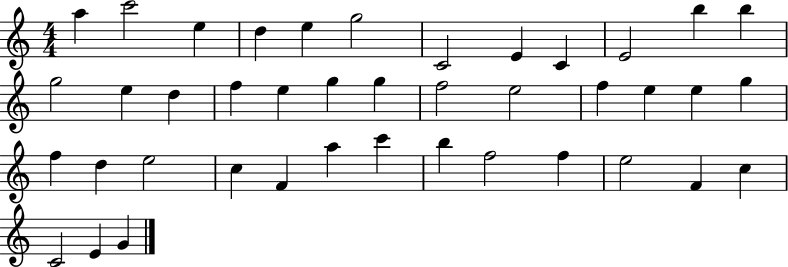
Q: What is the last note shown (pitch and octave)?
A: G4